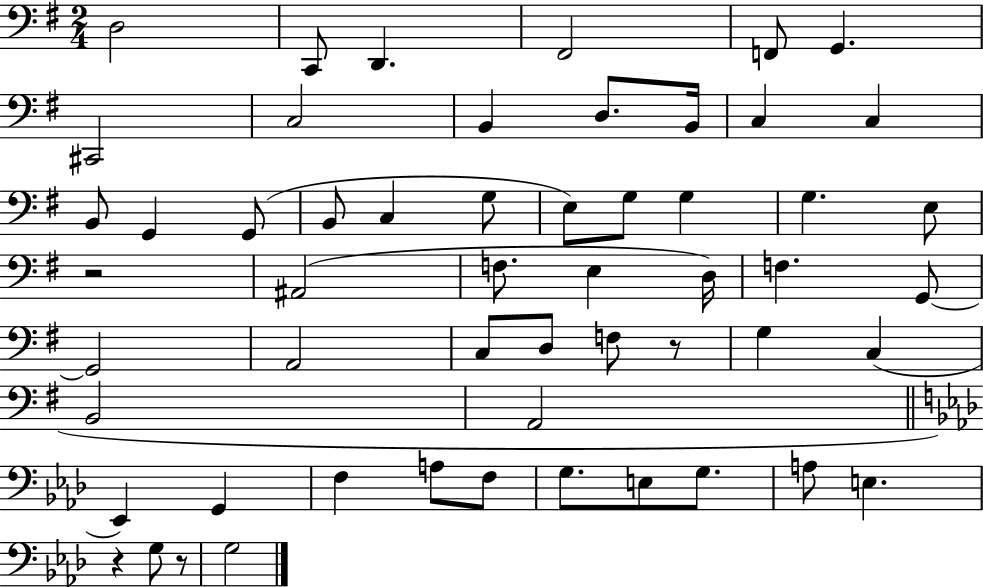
X:1
T:
M:2/4
L:1/8
K:G clef=bass
D,4 | C,, D,,3 | F,,4 | =F,, G,,3 |
^C,,4 | C,4 | B,,2 D,3/2 B,,/2 | C,2 C,2 |
B,, G,,2 (G,, | B,, C,2 G, | E,) G, G,2 | G,3 E, |
z4 | (^A,,4 | =F,3/2 E,2 D,/2) | =F,3 G,,- |
G,,4 | A,,4 | C, D, =F, z | G,2 (C,2 |
B,,4 | A,,4 ||
K:Ab clef=bass
E,,2) G,,2 | F,2 =A, F, | G,3/2 =E, G,3/2 | =A, =E,3 |
z2 G, z | G,4 |]